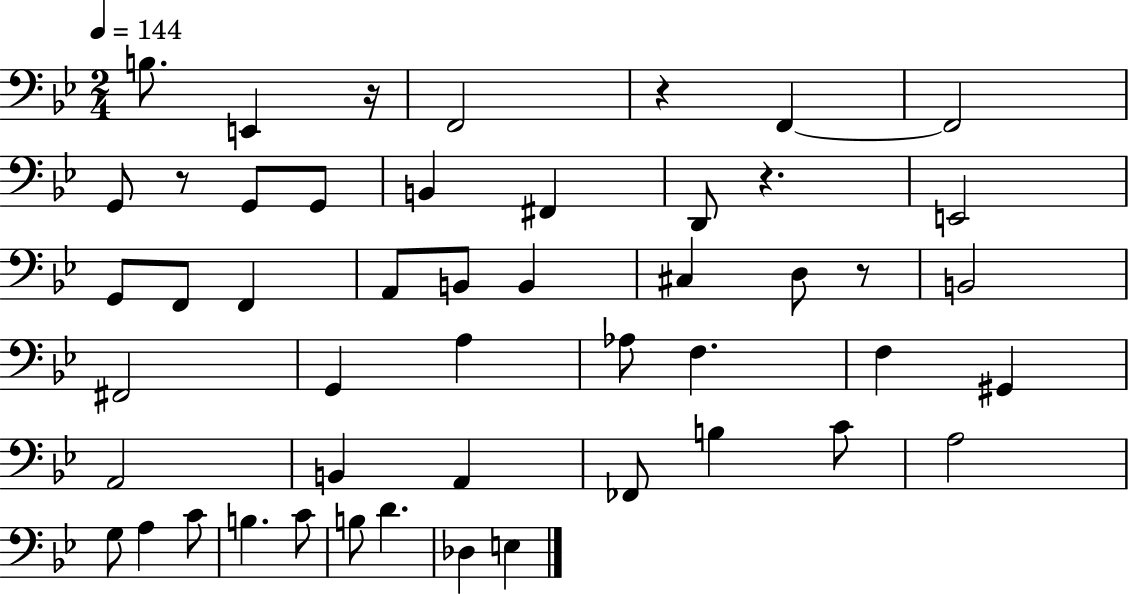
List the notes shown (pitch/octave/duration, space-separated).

B3/e. E2/q R/s F2/h R/q F2/q F2/h G2/e R/e G2/e G2/e B2/q F#2/q D2/e R/q. E2/h G2/e F2/e F2/q A2/e B2/e B2/q C#3/q D3/e R/e B2/h F#2/h G2/q A3/q Ab3/e F3/q. F3/q G#2/q A2/h B2/q A2/q Fb2/e B3/q C4/e A3/h G3/e A3/q C4/e B3/q. C4/e B3/e D4/q. Db3/q E3/q